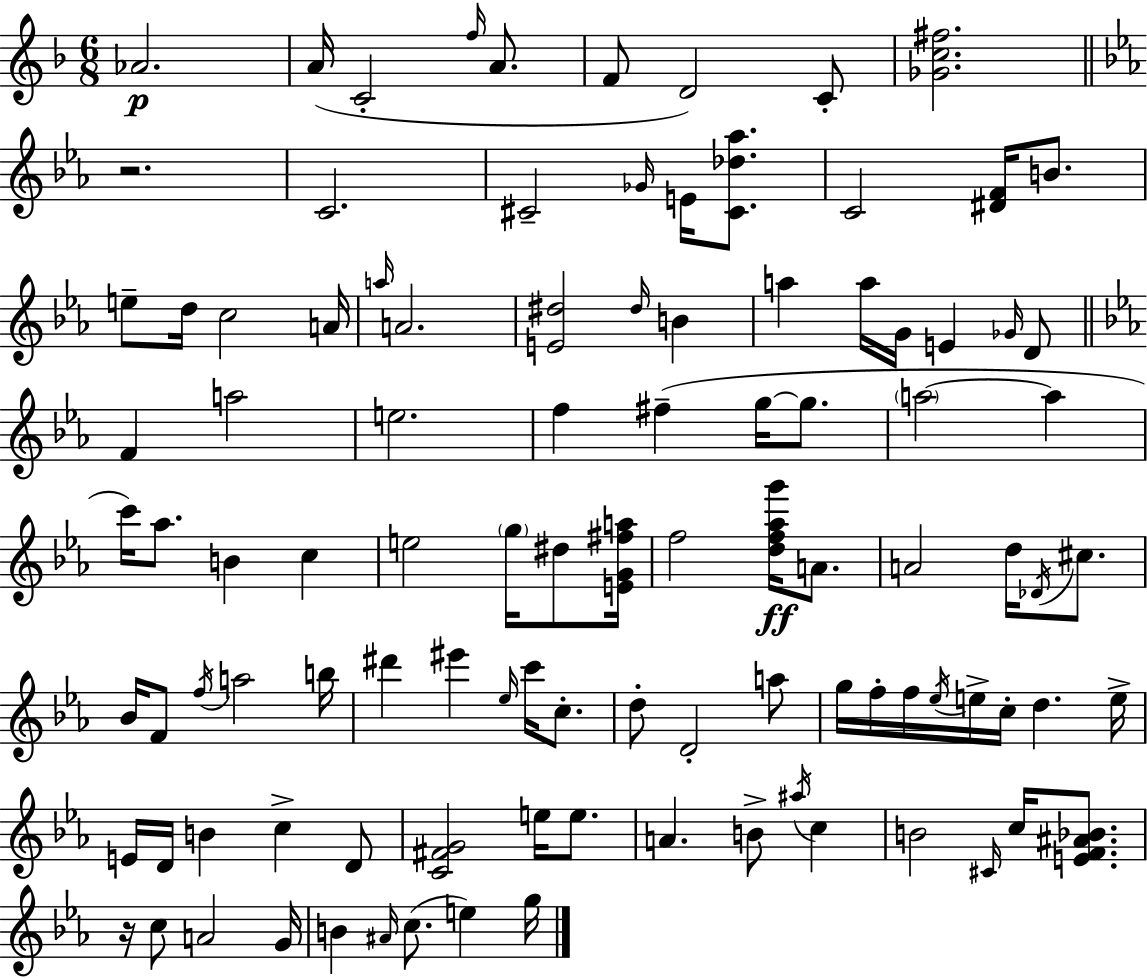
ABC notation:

X:1
T:
M:6/8
L:1/8
K:F
!p!_A6 | (A/2 .C4 {f/2} A3/2 | F D4) .C | [_Gc^f]6 ||
K:Eb
z6 | C6 | !tenuto!^C4 {_G/2} =E/2 [^C_da]3/2 | C4 [^DF]/2 =B3/2 |
!tenuto!=e d/2 c4 =A/2 | {=a/2} =A6 | [=E^d]4 {^d/2} =B2 | =a2 =a/2 G/2 =E2 {_G/2} D ||
K:Eb
F2 =a4 | =e6 | f2 (!tenuto!^f2 g/2- g3/2 | =a4- =a2 |
c'/2) a3/2 =B2 c2 | =e4 g/2 ^d [=EG^f=a]/2 | f4 !ff![dfag']/2 =A3/2 | =A4 d/2 {/_D/2} ^c3/2 |
B/2 F {/f/2} =a4 =b/2 | ^d'2 ^e'2 {_e/2} c'/2 .c3/2 | .d .D4 =a | g/2 .f/2 f/2 {/e/2} !accent!=e/2 .c/2 d3 !accent!=e/2 |
=E/2 D/2 =B2 !accent!c2 D | [C^FG]4 =e/2 =e3/2 | =A3 !accent!=B {/^a/2} c2 | =B4 {^C/2} =c/2 [=EF^A_B]3/2 |
z/2 c =A4 G/2 | =B2 {^A/2} (c3/2 =e2) g/2 |]